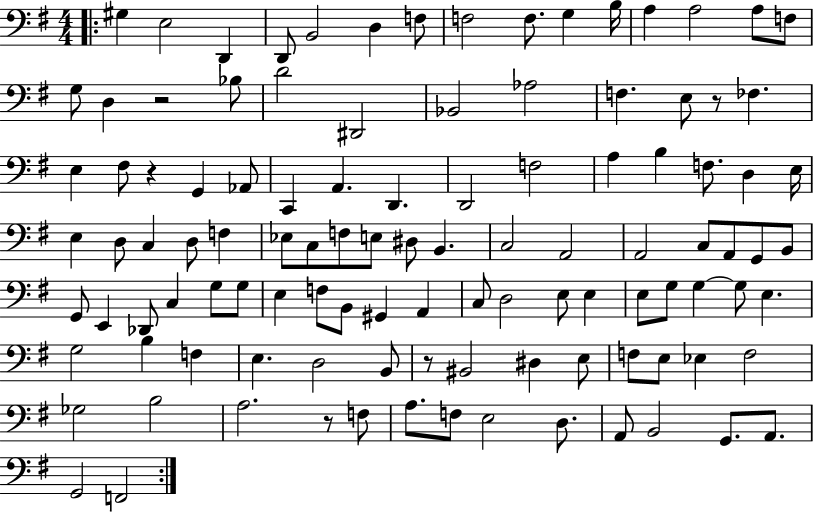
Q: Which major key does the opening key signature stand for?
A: G major